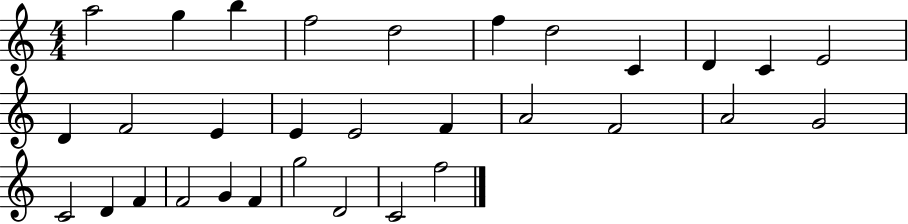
{
  \clef treble
  \numericTimeSignature
  \time 4/4
  \key c \major
  a''2 g''4 b''4 | f''2 d''2 | f''4 d''2 c'4 | d'4 c'4 e'2 | \break d'4 f'2 e'4 | e'4 e'2 f'4 | a'2 f'2 | a'2 g'2 | \break c'2 d'4 f'4 | f'2 g'4 f'4 | g''2 d'2 | c'2 f''2 | \break \bar "|."
}